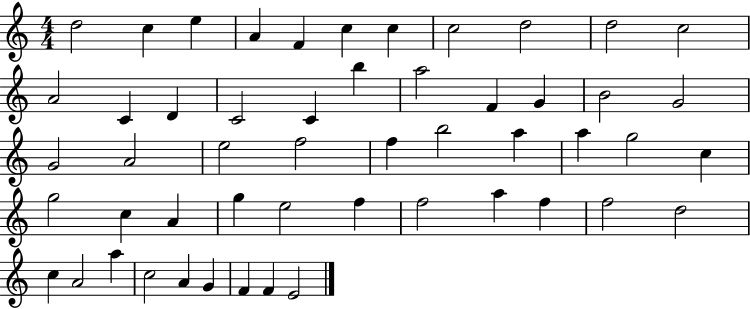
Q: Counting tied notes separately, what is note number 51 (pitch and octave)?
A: F4